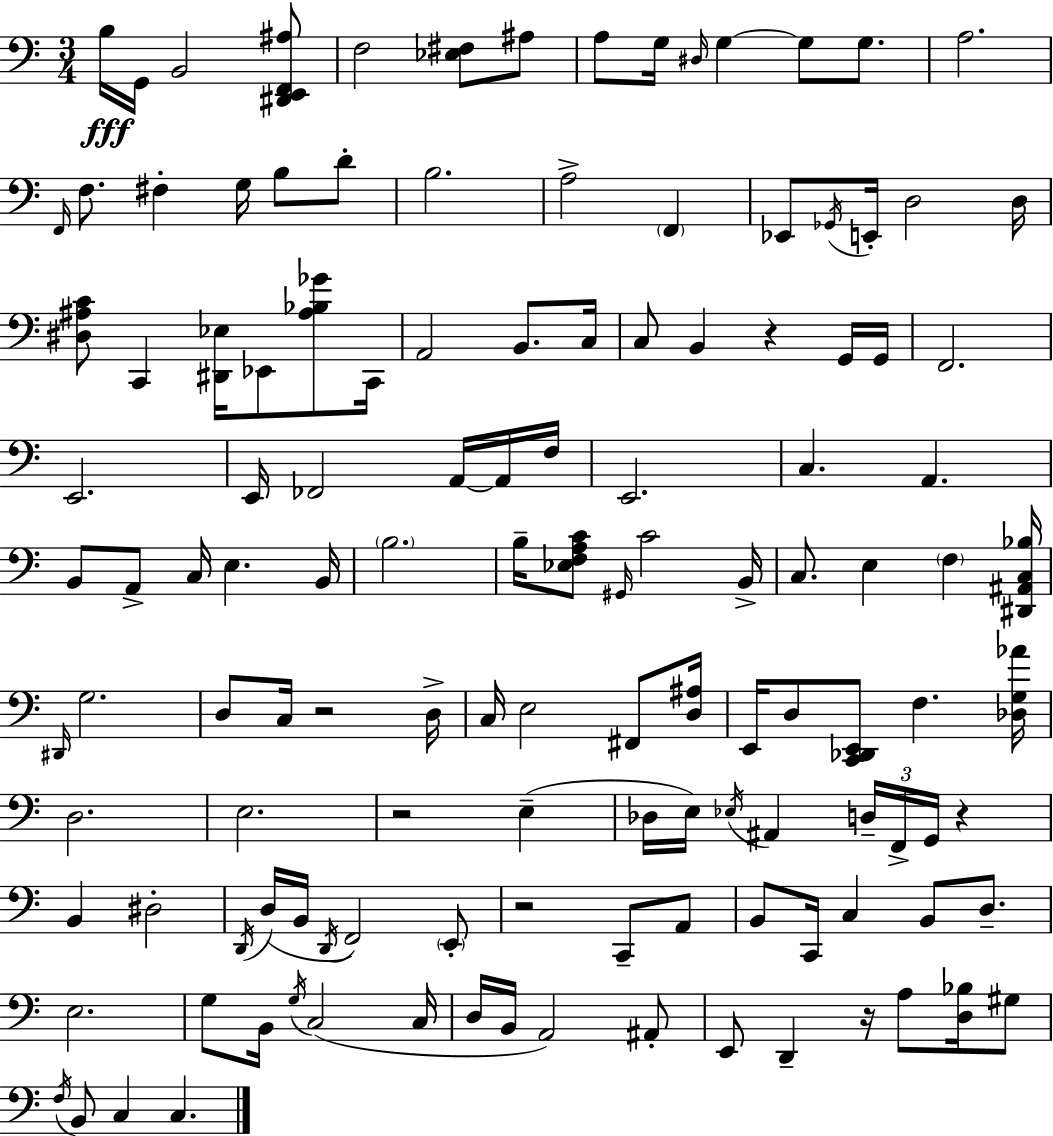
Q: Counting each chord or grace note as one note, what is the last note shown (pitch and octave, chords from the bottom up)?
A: C3